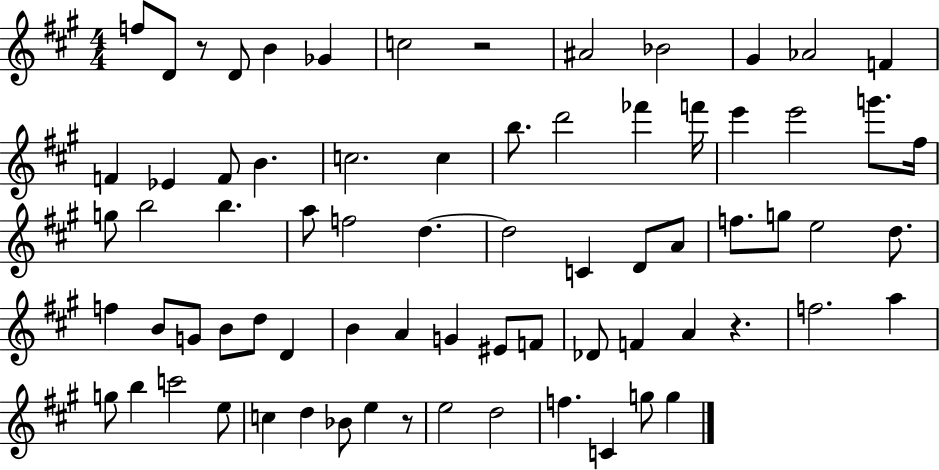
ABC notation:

X:1
T:
M:4/4
L:1/8
K:A
=f D z D B2 _G2 | =c4 z4 | ^A4 _B4 | G2 _A4 =F2 |
=F2 _E2 =F B3 | =c6 =c2 | b3/2 d'4 _f'2 =f'/2 | e'2 e'4 =g'3/2 f/2 |
=g b4 b3 | a =f4 d3- | d4 =C2 D A | =f3/2 =g e4 d3/2 |
=f2 B =G B d D2 | B2 A2 =G2 ^E =F | _D =F2 A2 z3 | =f6 a2 |
=g b2 =c'4 e | =c2 d2 _B e2 z | e4 d4 | =f3 =C2 =g =g2 |]